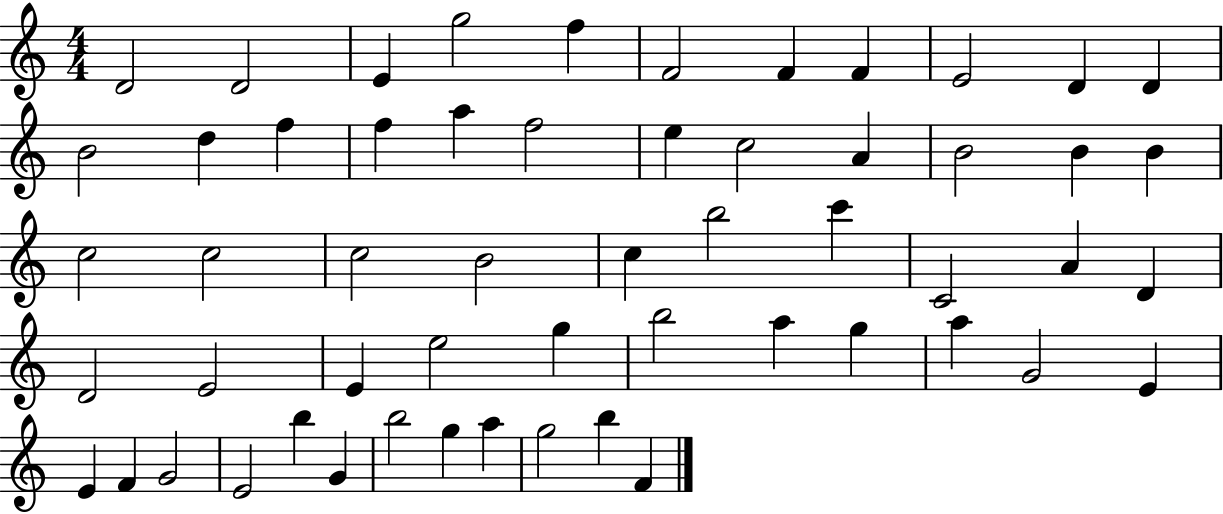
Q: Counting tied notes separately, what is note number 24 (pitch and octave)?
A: C5